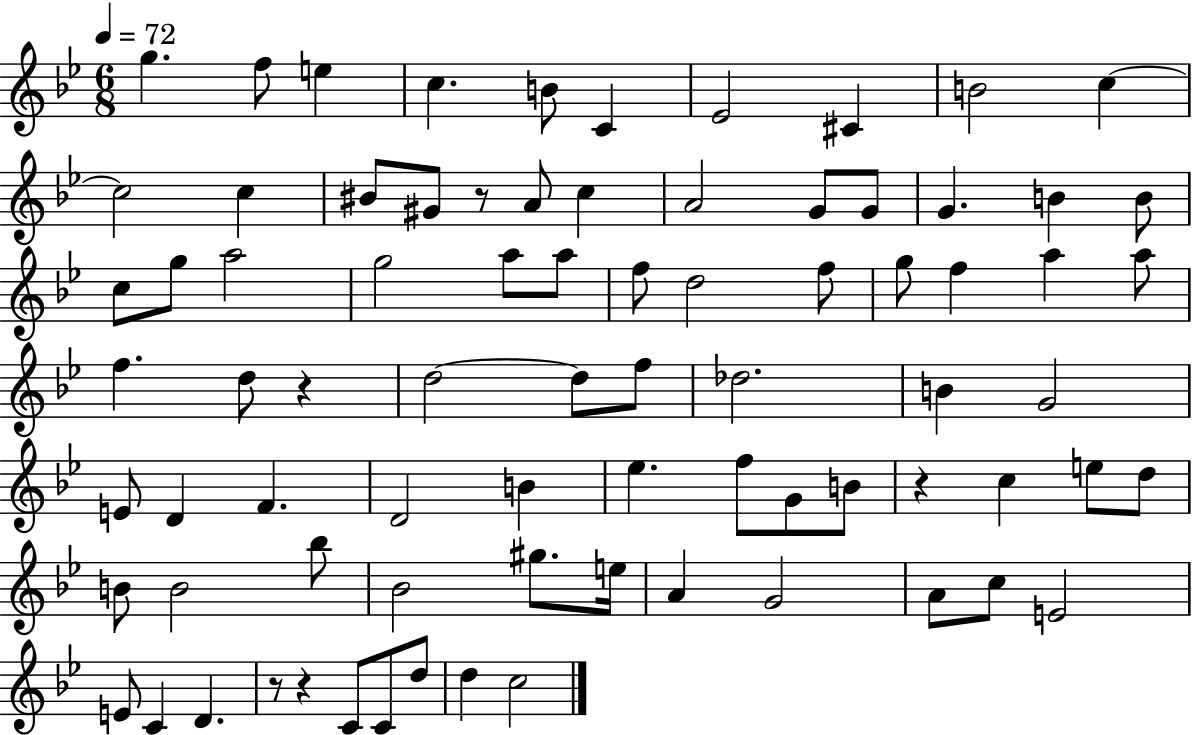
X:1
T:
M:6/8
L:1/8
Q:1/4=72
K:Bb
g3 f =e2 | c3 =B C2 | E4 ^C2 | =B4 c2- |
c4 c2 | ^B ^G z A c2 | A4 G G | G3 =B2 =B |
c g a4 | g4 a a | f d4 f | g f2 a2 a |
f3 d z2 | d4- d f | _d6 | =B2 G4 |
=E D2 F3 | D4 =B2 | e3 f G =B | z2 c2 =e d |
=B =B4 _b | B4 ^g3/2 =e/2 | A2 G4 | A c =E4 |
=E C2 D3 | z z2 C C d | d2 c4 |]